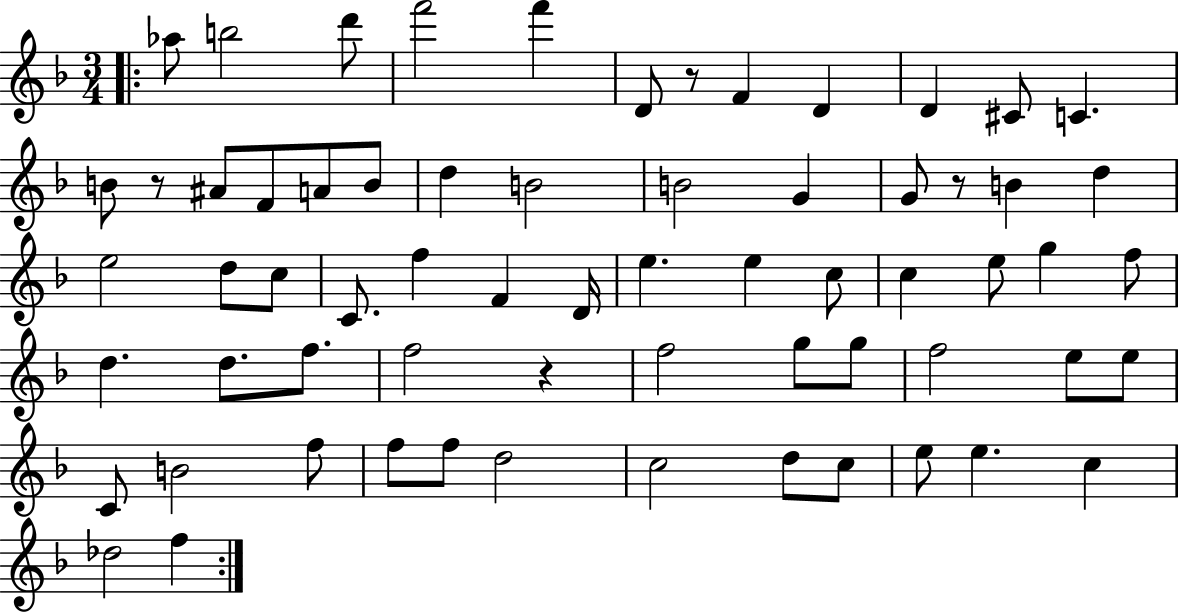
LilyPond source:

{
  \clef treble
  \numericTimeSignature
  \time 3/4
  \key f \major
  \repeat volta 2 { \bar ".|:" aes''8 b''2 d'''8 | f'''2 f'''4 | d'8 r8 f'4 d'4 | d'4 cis'8 c'4. | \break b'8 r8 ais'8 f'8 a'8 b'8 | d''4 b'2 | b'2 g'4 | g'8 r8 b'4 d''4 | \break e''2 d''8 c''8 | c'8. f''4 f'4 d'16 | e''4. e''4 c''8 | c''4 e''8 g''4 f''8 | \break d''4. d''8. f''8. | f''2 r4 | f''2 g''8 g''8 | f''2 e''8 e''8 | \break c'8 b'2 f''8 | f''8 f''8 d''2 | c''2 d''8 c''8 | e''8 e''4. c''4 | \break des''2 f''4 | }
}